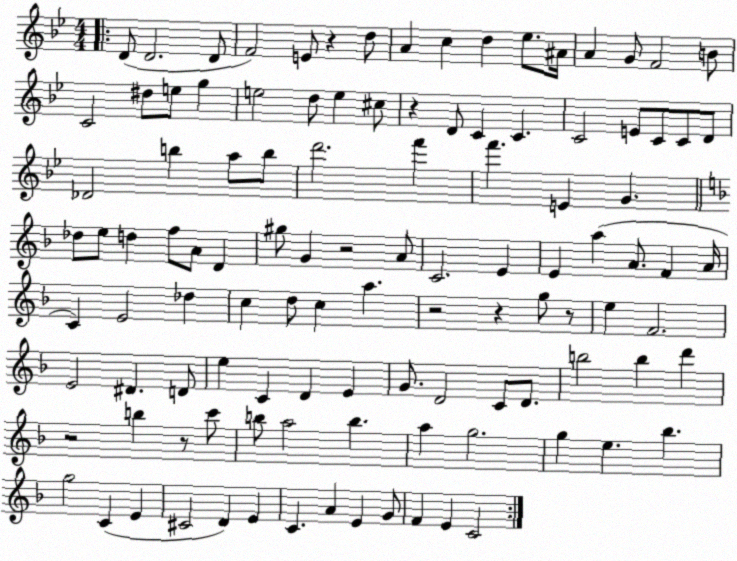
X:1
T:
M:4/4
L:1/8
K:Bb
|: (D D6 D | F4) =E z2 d | A2 c2 d2 e3/2 ^A/2 | A2 G F4 =B |
C4 ^d =e g2 | =e4 d =e2 ^c | z2 D C2 C3 | C4 =E C C D |
_D4 =b2 a =b | d'6 f'2 | f'3 =E2 G3 ||
K:F
_d e =d2 f A =D2 | ^g =G2 z4 A | C6 E2 | E2 (a2 A3/2 F2 A/2 |
C2) E4 _d2 | c2 d c2 a3 | z4 z2 g z | e2 F6 |
E4 ^D3 =D | e2 C2 D2 E2 | G3/2 D4 C D3/2 | =b4 =b2 d'2 |
z4 =b2 z c' | =b a4 =b3 | a2 g6 | g2 e3 b3 |
g4 (C2 E2 | ^C4 D2) E2 | C3 A2 E2 G | F2 E2 C4 :|